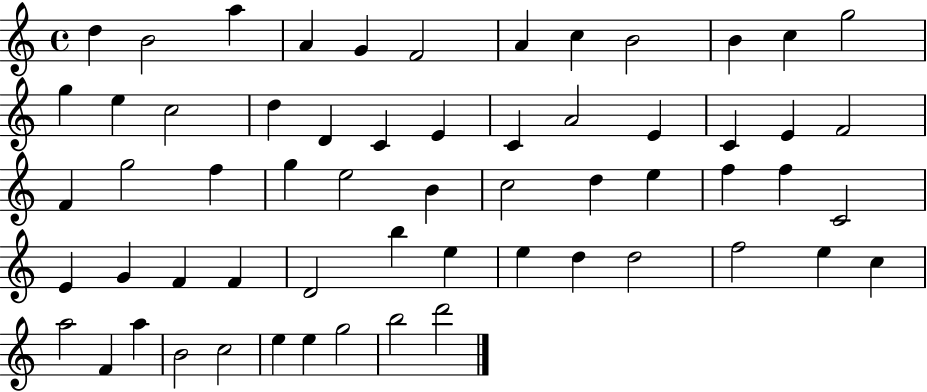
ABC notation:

X:1
T:
M:C
L:1/8
K:C
d2 B4 a2 | A2 G2 F4 | A2 c2 B4 | B2 c2 g4 |
g2 e2 c4 | d2 D2 C2 E2 | C2 A4 E2 | C2 E2 F4 |
F2 g4 f2 | g2 e4 B2 | c4 d2 e2 | f2 f2 C4 |
E2 G2 F2 F2 | D4 b2 e2 | e2 d2 d4 | f4 e2 c2 |
a4 F2 a2 | B4 c4 | e2 e2 g4 | b4 d'4 |]